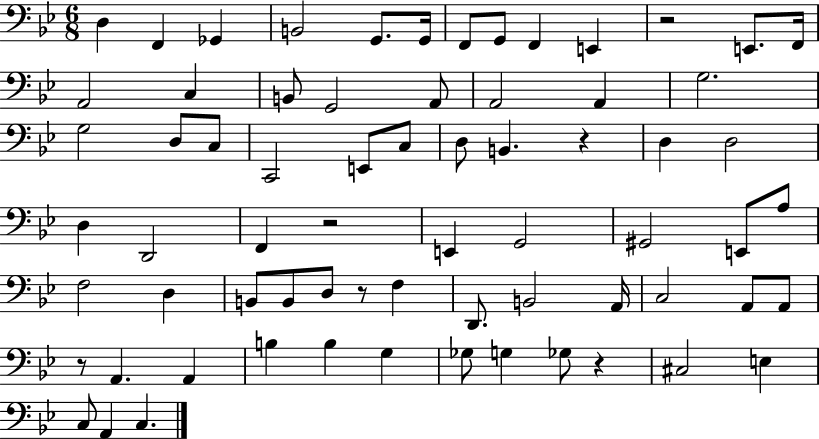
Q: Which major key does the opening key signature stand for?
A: Bb major